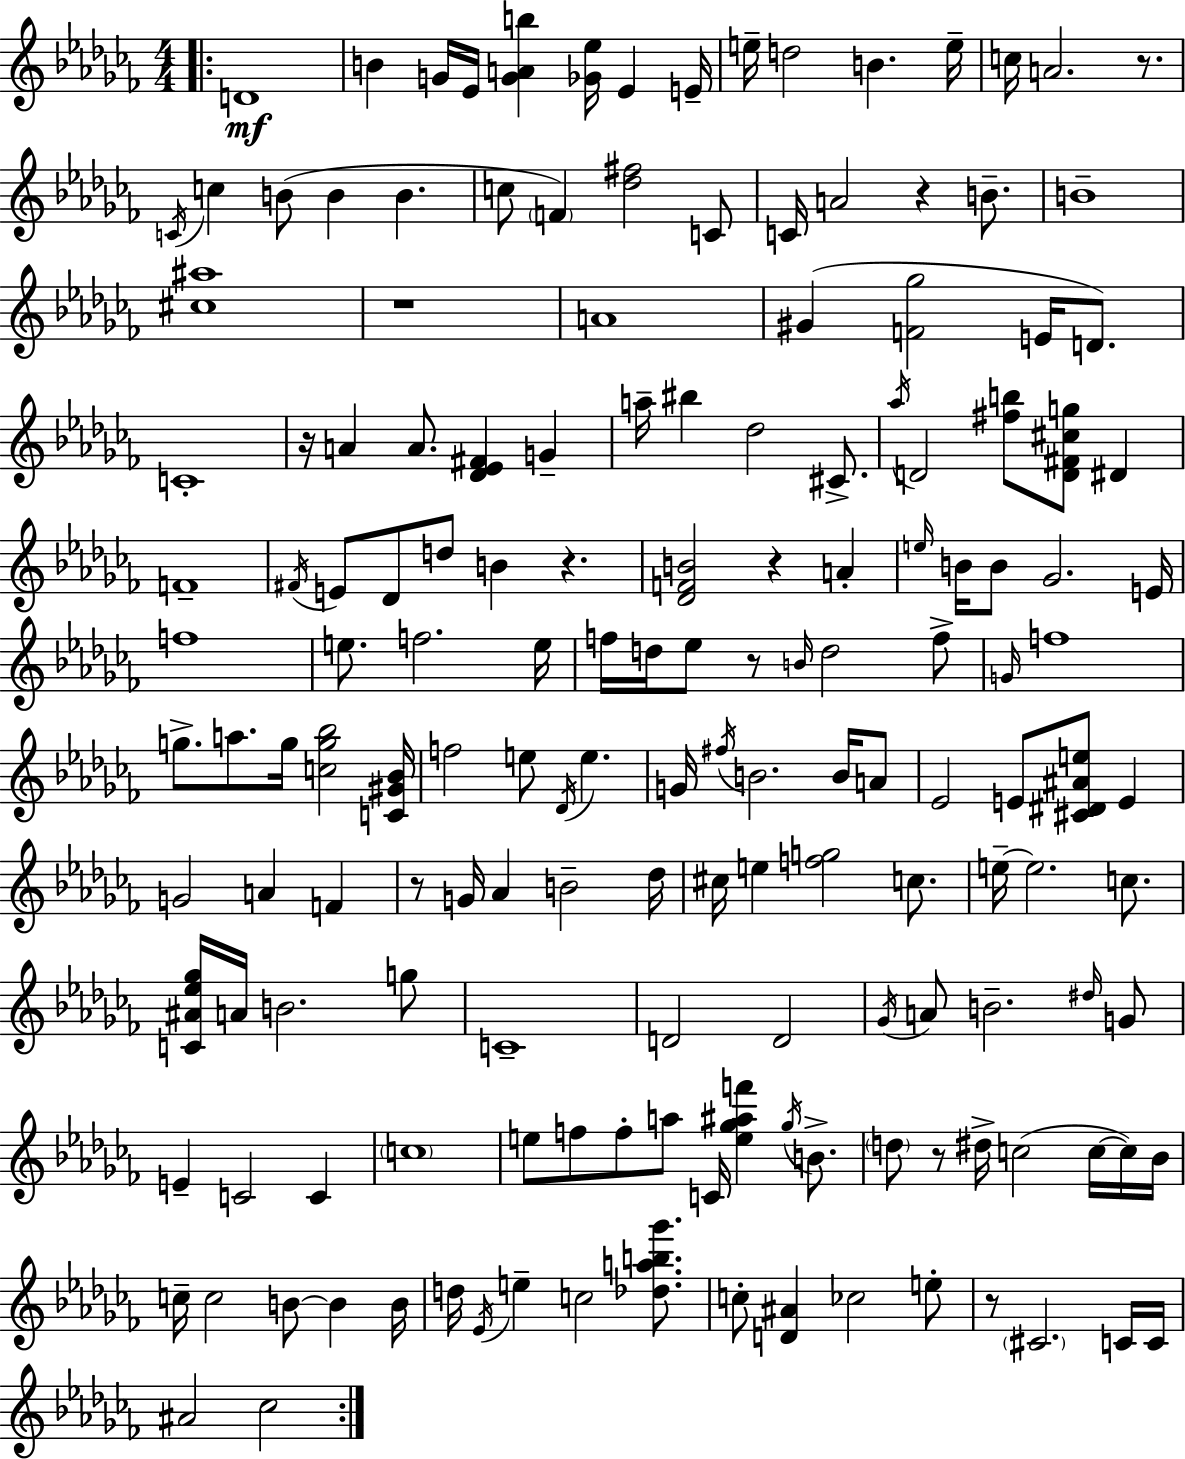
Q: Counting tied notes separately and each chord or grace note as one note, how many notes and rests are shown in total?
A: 163